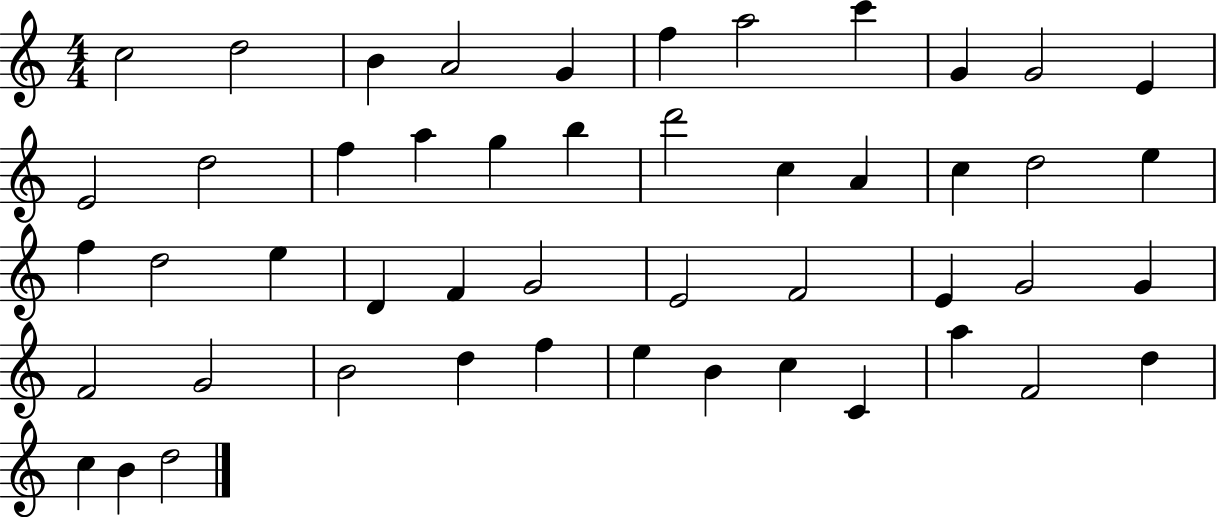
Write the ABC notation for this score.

X:1
T:
M:4/4
L:1/8
K:C
c4 d4 | B2 A4 G2 | f2 a4 c'2 | G2 G4 E2 |
E4 d4 | f2 a2 g2 b2 | d'4 c2 A2 | c2 d4 e2 |
f2 d4 e2 | D2 F2 G4 | E4 F4 | E2 G4 G2 |
F4 G4 | B4 d2 f2 | e2 B2 c2 C2 | a2 F4 d2 |
c2 B2 d4 |]